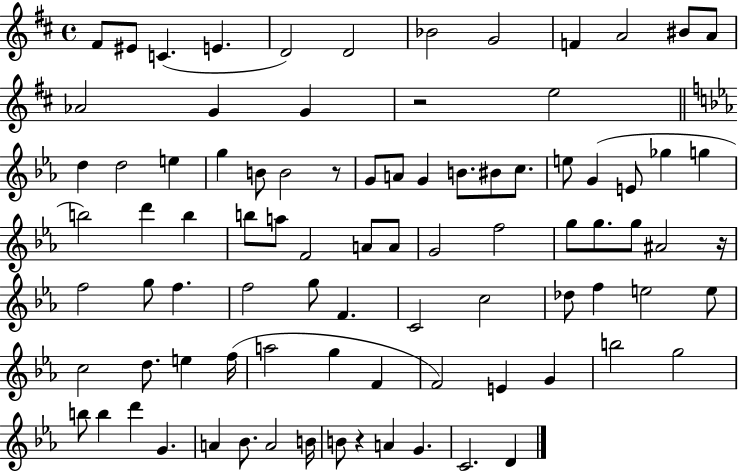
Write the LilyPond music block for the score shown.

{
  \clef treble
  \time 4/4
  \defaultTimeSignature
  \key d \major
  fis'8 eis'8 c'4.( e'4. | d'2) d'2 | bes'2 g'2 | f'4 a'2 bis'8 a'8 | \break aes'2 g'4 g'4 | r2 e''2 | \bar "||" \break \key ees \major d''4 d''2 e''4 | g''4 b'8 b'2 r8 | g'8 a'8 g'4 b'8. bis'8 c''8. | e''8 g'4( e'8 ges''4 g''4 | \break b''2) d'''4 b''4 | b''8 a''8 f'2 a'8 a'8 | g'2 f''2 | g''8 g''8. g''8 ais'2 r16 | \break f''2 g''8 f''4. | f''2 g''8 f'4. | c'2 c''2 | des''8 f''4 e''2 e''8 | \break c''2 d''8. e''4 f''16( | a''2 g''4 f'4 | f'2) e'4 g'4 | b''2 g''2 | \break b''8 b''4 d'''4 g'4. | a'4 bes'8. a'2 b'16 | b'8 r4 a'4 g'4. | c'2. d'4 | \break \bar "|."
}